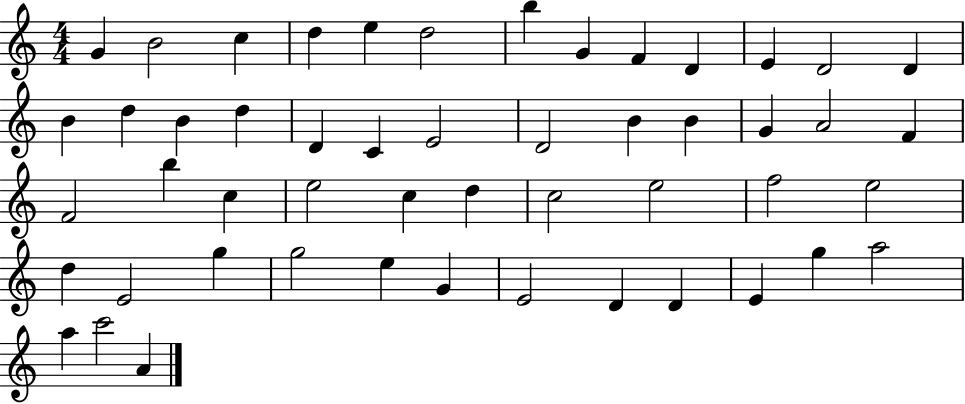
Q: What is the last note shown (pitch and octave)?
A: A4